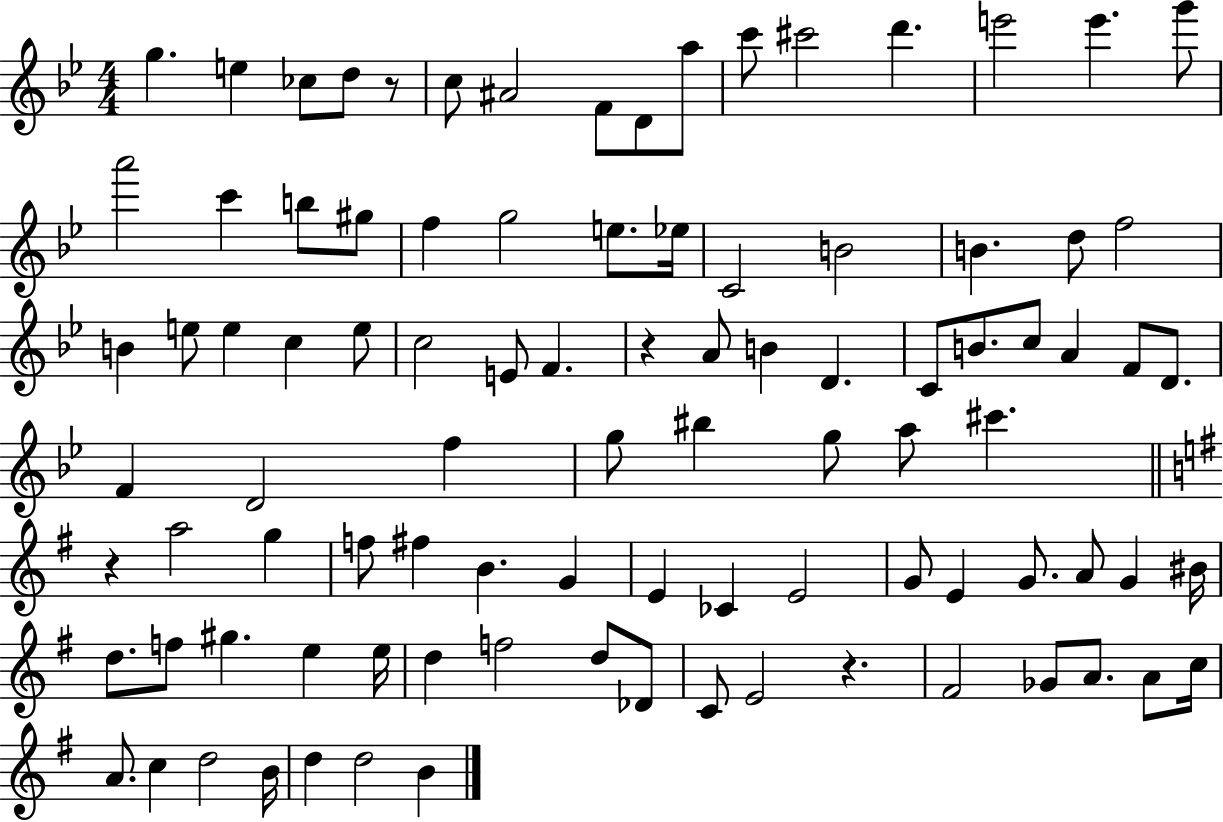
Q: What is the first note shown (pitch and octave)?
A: G5